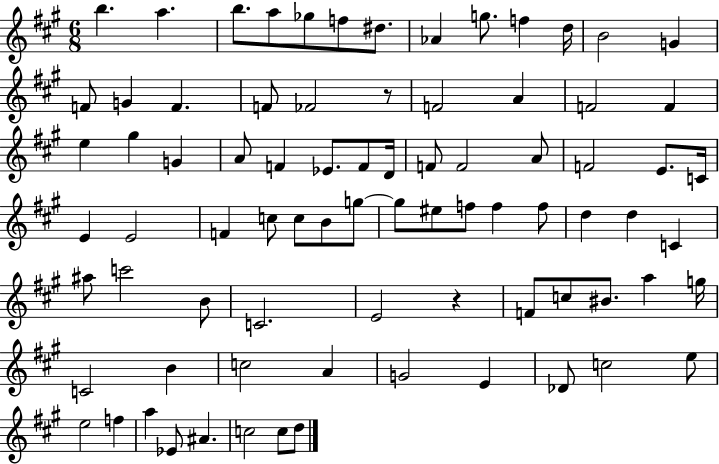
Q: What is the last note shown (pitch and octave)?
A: D5